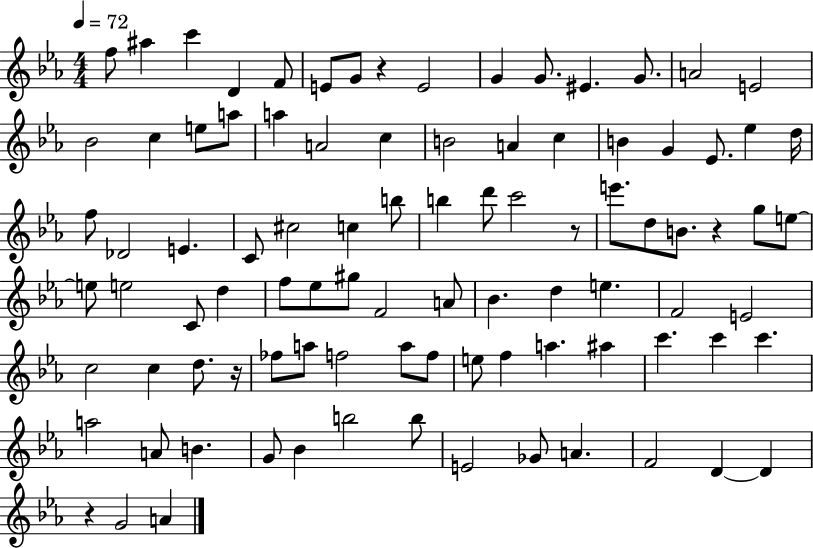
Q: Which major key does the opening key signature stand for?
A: Eb major